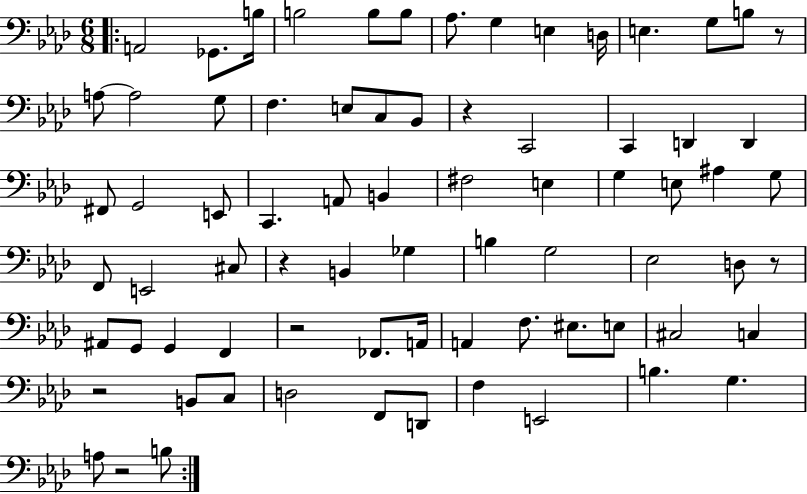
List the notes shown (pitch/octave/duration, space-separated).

A2/h Gb2/e. B3/s B3/h B3/e B3/e Ab3/e. G3/q E3/q D3/s E3/q. G3/e B3/e R/e A3/e A3/h G3/e F3/q. E3/e C3/e Bb2/e R/q C2/h C2/q D2/q D2/q F#2/e G2/h E2/e C2/q. A2/e B2/q F#3/h E3/q G3/q E3/e A#3/q G3/e F2/e E2/h C#3/e R/q B2/q Gb3/q B3/q G3/h Eb3/h D3/e R/e A#2/e G2/e G2/q F2/q R/h Fb2/e. A2/s A2/q F3/e. E#3/e. E3/e C#3/h C3/q R/h B2/e C3/e D3/h F2/e D2/e F3/q E2/h B3/q. G3/q. A3/e R/h B3/e